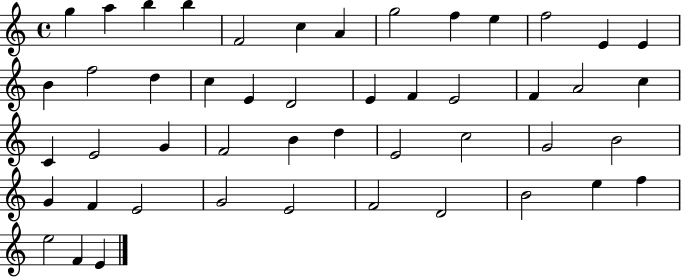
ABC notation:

X:1
T:
M:C
L:1/8
K:C
g2 a2 b2 b2 | F4 c2 A2 | g4 f2 e2 | f4 E2 E2 |
B2 f4 d2 | c2 E2 D4 | E2 F2 E4 | F2 A4 c2 |
C2 E4 G2 | F4 B2 d2 | E4 c4 | G4 B4 |
G2 F2 E4 | G4 E4 | F4 D4 | B4 e2 f2 |
e4 F2 E2 |]